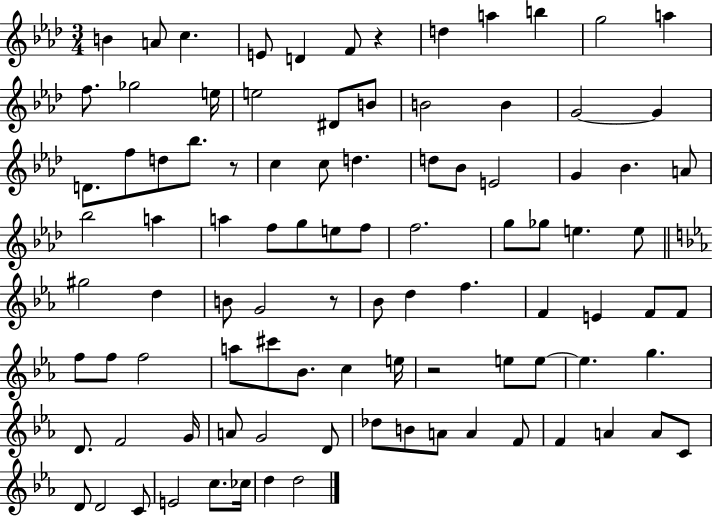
{
  \clef treble
  \numericTimeSignature
  \time 3/4
  \key aes \major
  b'4 a'8 c''4. | e'8 d'4 f'8 r4 | d''4 a''4 b''4 | g''2 a''4 | \break f''8. ges''2 e''16 | e''2 dis'8 b'8 | b'2 b'4 | g'2~ g'4 | \break d'8. f''8 d''8 bes''8. r8 | c''4 c''8 d''4. | d''8 bes'8 e'2 | g'4 bes'4. a'8 | \break bes''2 a''4 | a''4 f''8 g''8 e''8 f''8 | f''2. | g''8 ges''8 e''4. e''8 | \break \bar "||" \break \key ees \major gis''2 d''4 | b'8 g'2 r8 | bes'8 d''4 f''4. | f'4 e'4 f'8 f'8 | \break f''8 f''8 f''2 | a''8 cis'''8 bes'8. c''4 e''16 | r2 e''8 e''8~ | e''4. g''4. | \break d'8. f'2 g'16 | a'8 g'2 d'8 | des''8 b'8 a'8 a'4 f'8 | f'4 a'4 a'8 c'8 | \break d'8 d'2 c'8 | e'2 c''8. ces''16 | d''4 d''2 | \bar "|."
}